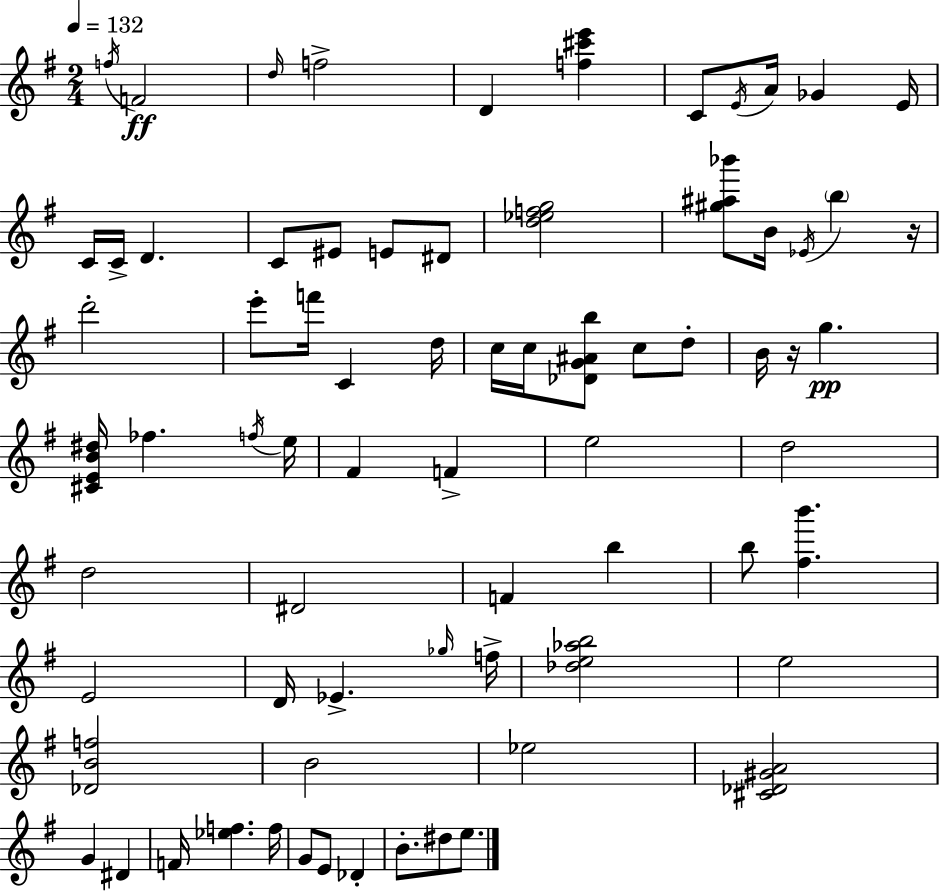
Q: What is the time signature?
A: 2/4